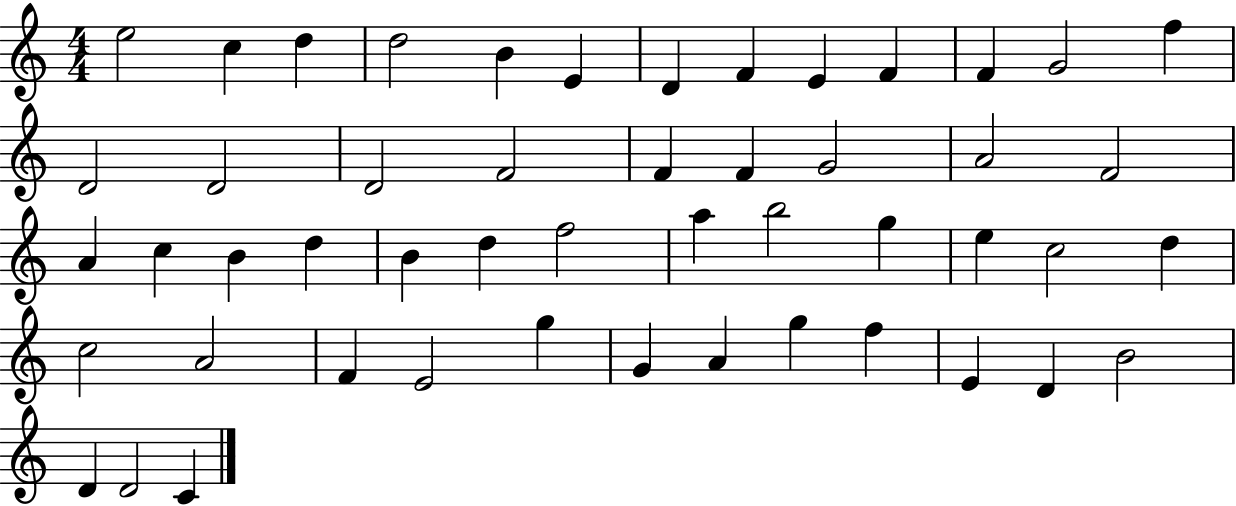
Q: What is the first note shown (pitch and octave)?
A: E5